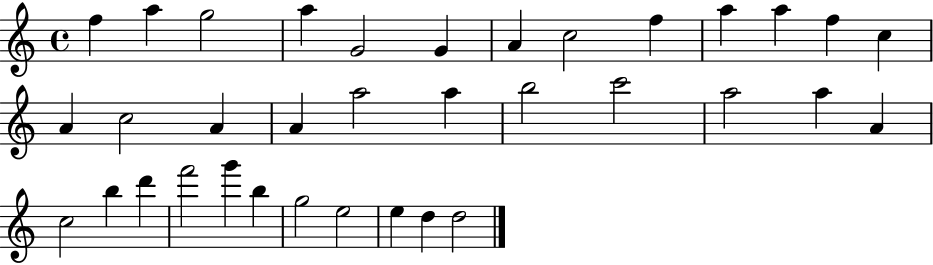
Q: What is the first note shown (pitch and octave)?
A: F5